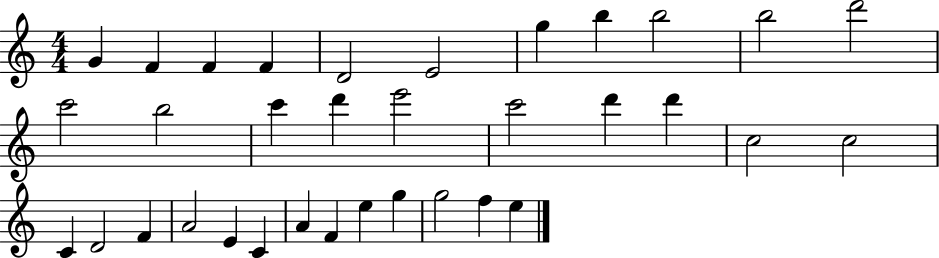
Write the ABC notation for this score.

X:1
T:
M:4/4
L:1/8
K:C
G2 F2 F2 F2 | D4 E4 | g2 b2 b4 | b4 d'4 |
c'4 b4 | c'2 d'2 e'4 | c'4 d'2 d'2 | c4 c4 |
C2 D4 F2 | A4 E2 C2 | A2 F2 e2 g2 | g4 f2 e2 |]